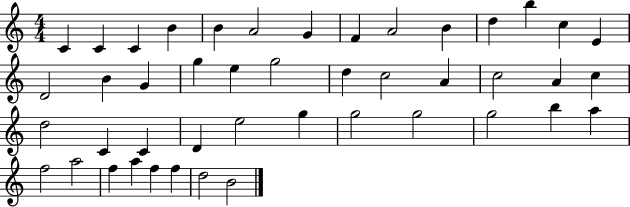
{
  \clef treble
  \numericTimeSignature
  \time 4/4
  \key c \major
  c'4 c'4 c'4 b'4 | b'4 a'2 g'4 | f'4 a'2 b'4 | d''4 b''4 c''4 e'4 | \break d'2 b'4 g'4 | g''4 e''4 g''2 | d''4 c''2 a'4 | c''2 a'4 c''4 | \break d''2 c'4 c'4 | d'4 e''2 g''4 | g''2 g''2 | g''2 b''4 a''4 | \break f''2 a''2 | f''4 a''4 f''4 f''4 | d''2 b'2 | \bar "|."
}